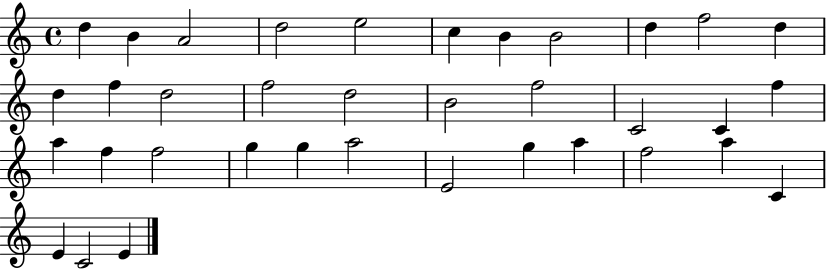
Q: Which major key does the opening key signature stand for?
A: C major